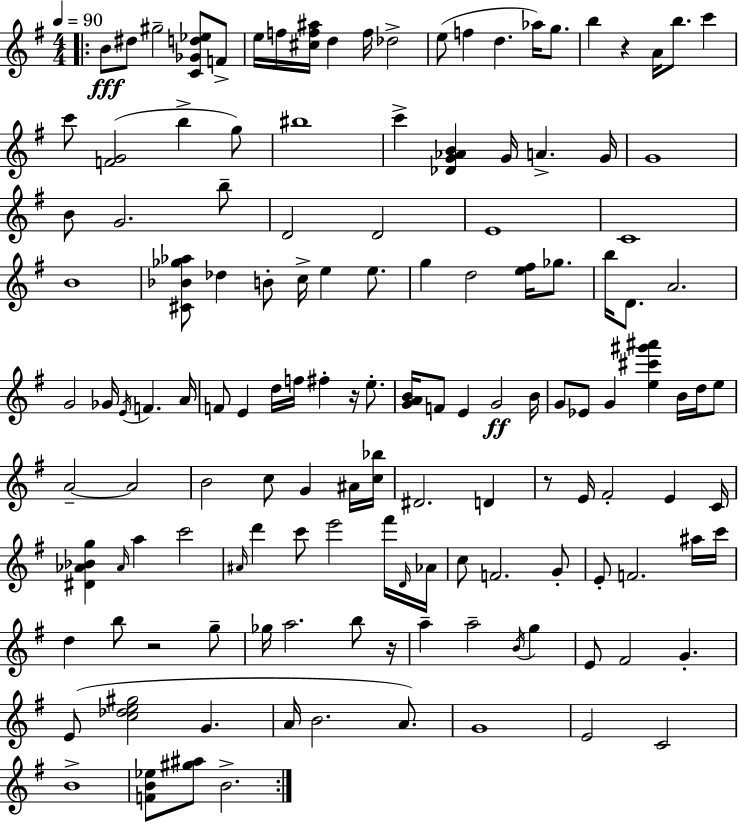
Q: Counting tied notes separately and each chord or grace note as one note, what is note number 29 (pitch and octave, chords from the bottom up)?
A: A4